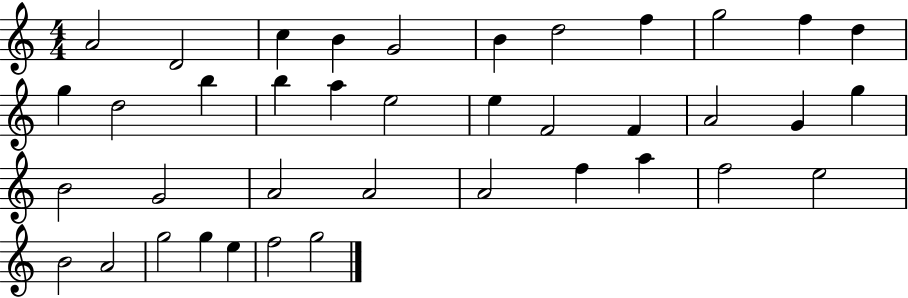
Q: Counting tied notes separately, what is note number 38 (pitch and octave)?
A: F5